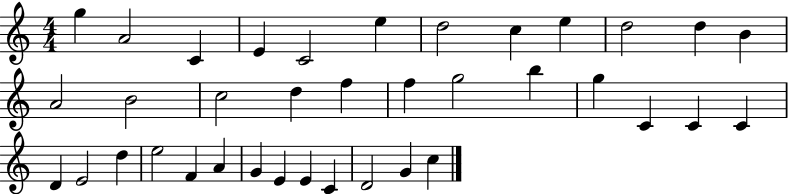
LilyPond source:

{
  \clef treble
  \numericTimeSignature
  \time 4/4
  \key c \major
  g''4 a'2 c'4 | e'4 c'2 e''4 | d''2 c''4 e''4 | d''2 d''4 b'4 | \break a'2 b'2 | c''2 d''4 f''4 | f''4 g''2 b''4 | g''4 c'4 c'4 c'4 | \break d'4 e'2 d''4 | e''2 f'4 a'4 | g'4 e'4 e'4 c'4 | d'2 g'4 c''4 | \break \bar "|."
}